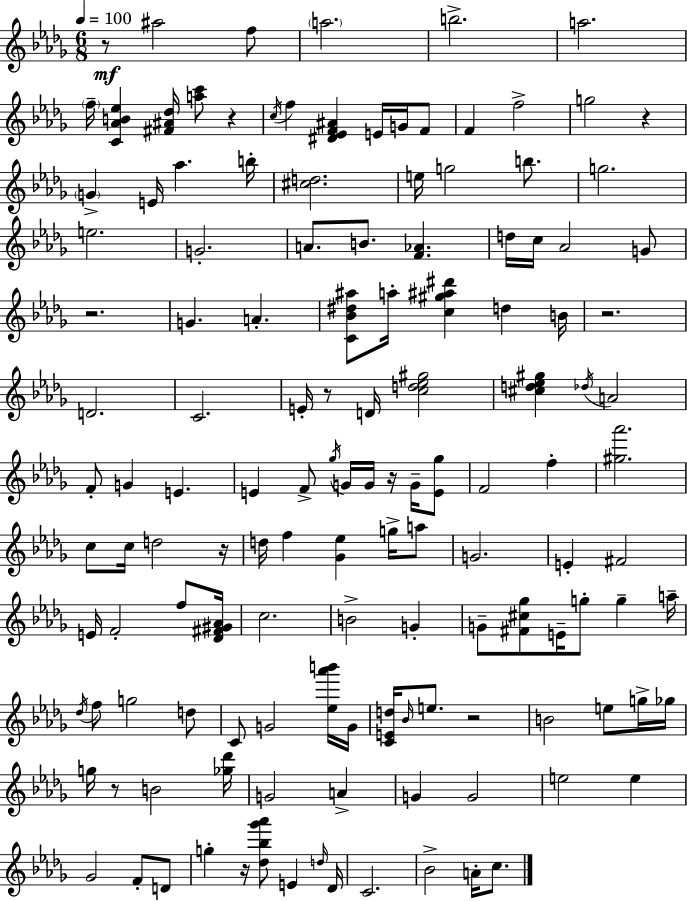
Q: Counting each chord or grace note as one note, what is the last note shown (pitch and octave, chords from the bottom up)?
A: C5